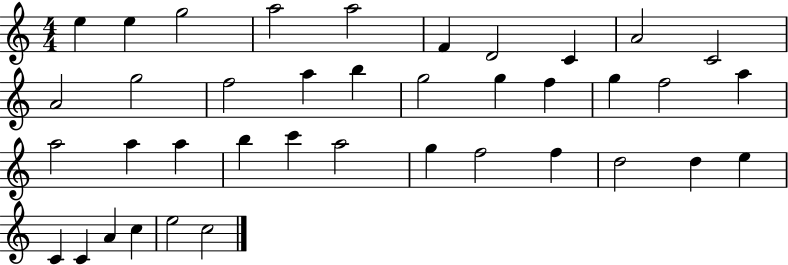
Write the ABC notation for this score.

X:1
T:
M:4/4
L:1/8
K:C
e2 e2 g4 | a4 a4 | F2 D4 C2 | A4 C4 |
A4 g4 | f4 a2 b2 | g4 g2 f2 | g2 f4 a2 |
a4 a2 a2 | b2 c'2 a4 | g2 f4 f2 | d4 d2 e2 |
C2 C2 A2 c2 | e4 c4 |]